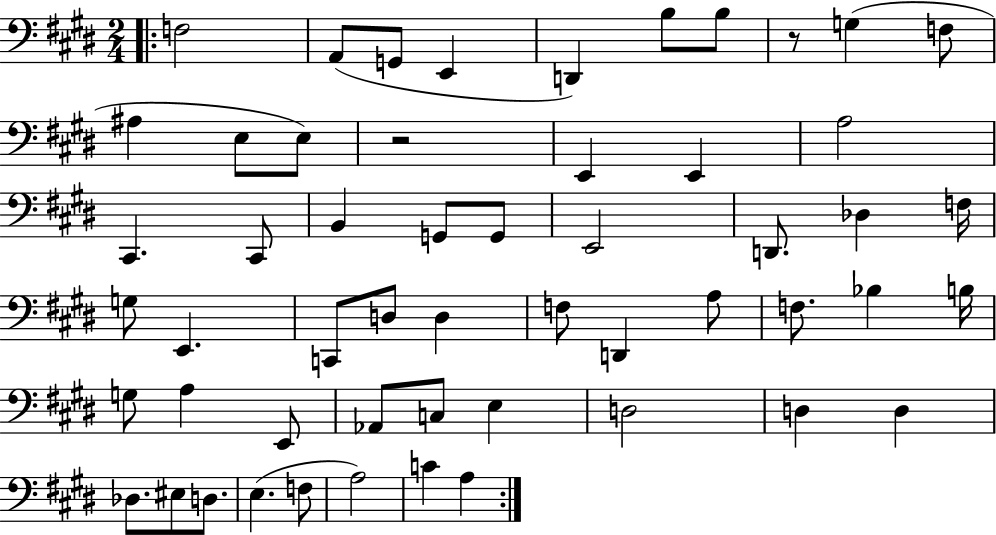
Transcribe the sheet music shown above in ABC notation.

X:1
T:
M:2/4
L:1/8
K:E clef=bass
|: =F,4 | (A,, =G,, E,,2 | =D,,2) B, B, | z (=G,2 =F, |
^A,2 E, E,) | z4 | E,,2 E,,2 | A,4 |
C,,3 C,, | B,,2 =G,, =G,, | E,,4 | =D,,3/2 _D,2 =F,/2 |
=G, E,,3 | =C,, =D, =D,2 | =F, =D,,2 A, | =F,3/2 _B,2 =B,/2 |
=G, A,2 E,, | _A,, =C, E,2 | =D,4 | =D,2 =D,2 |
_D,3/2 ^E, =D,3/2 | (E,3 =F, | A,4) | =C2 A,2 :|